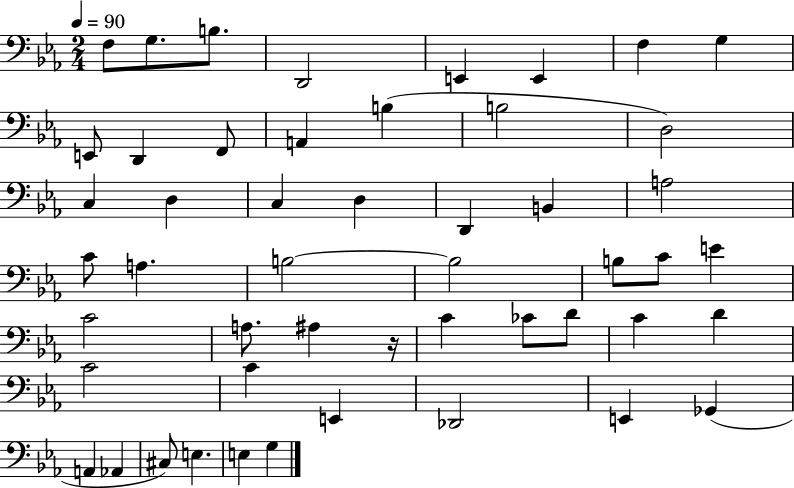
X:1
T:
M:2/4
L:1/8
Q:1/4=90
K:Eb clef=bass
F, G,3/2 =B,3/2 | D,,4 | =E,,2 =E,,2 | F,2 G,2 |
=E,, D,,2 F,, | =A,,2 (=B,2 | =B,4 | D,4) |
C,2 D,2 | C,2 D,2 | D,,2 =B,,2 | =A,4 |
C =A,3 | =B,4- | =B,4 | =B, C =E2 |
C4 | =A,3/2 ^A,2 z/2 | C2 _C D | C2 D2 |
C4 | C2 =E,,2 | _D,,4 | =E,,2 (_G,,2 |
=A,,2 _A,,2 | ^C,) =E,3 | =E,2 G,2 |]